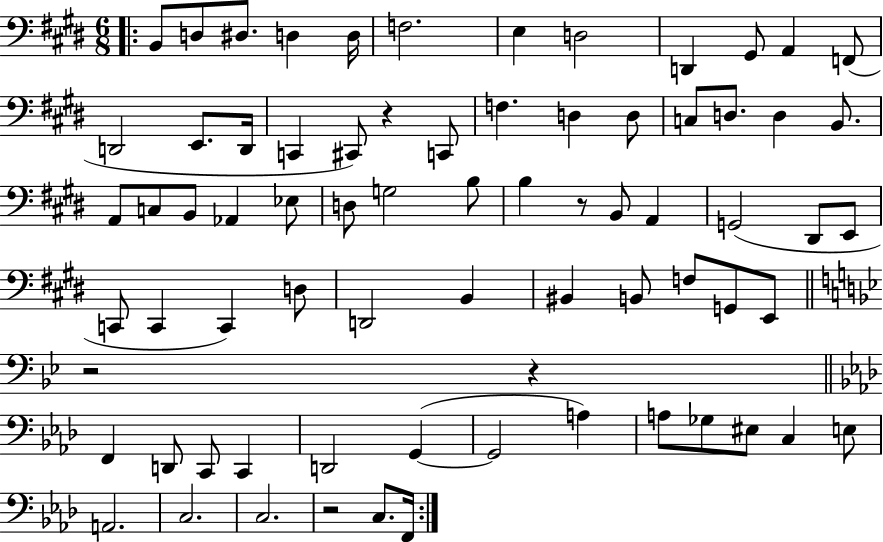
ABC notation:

X:1
T:
M:6/8
L:1/8
K:E clef=bass
|: B,, =D, ^D,3/2 =D,2 =D,/2 | =F,6 | E,2 =D,4 | =D,,2 G,, A,,2 (=F,, |
=D,,4 E,,3/2 =D,,/2 | =C,,2 ^C,,) z2 =C,, | =F,3 =D,2 =D, | =C, =D,3/2 =D,2 B,,3/2 |
A,, =C, B,, _A,,2 _E, | =D, =G,4 B, | B,2 z B,, A,,2 | (=G,,4 D,, E,, |
=C,, =C,,2 =C,,2) =D, | =D,,4 B,,2 | ^B,,2 =B,, =F, =G,, E,, ||
K:Bb clef=bass
z4 z2 ||
K:Fm clef=bass
F,,2 =D,, C,, C,,2 | =D,,4 (G,,2- | G,,4 =A,2) | =A, _G, ^E, C,2 =E, |
=A,,6 | C,6 | C,6 | z4 C,3/2 F,,/2 :|